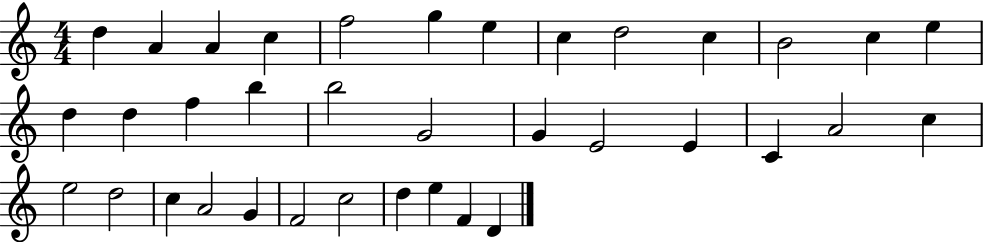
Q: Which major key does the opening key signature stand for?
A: C major